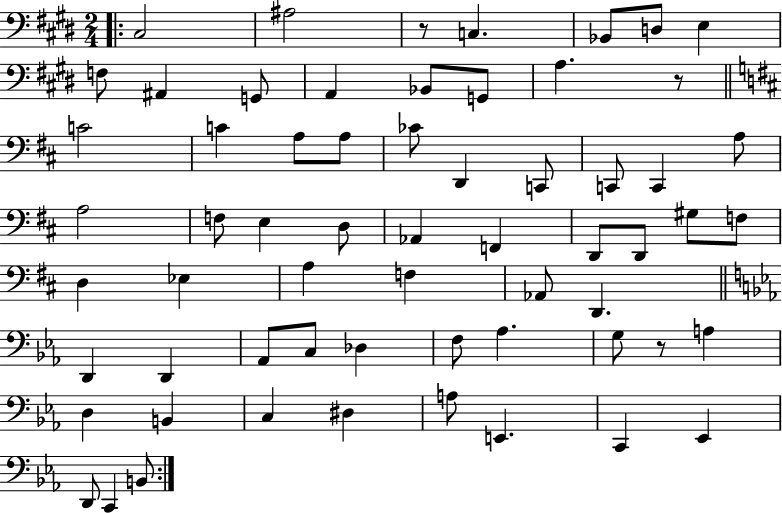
X:1
T:
M:2/4
L:1/8
K:E clef=bass
|: C,4 | ^A,4 | z =C,3 | _B,, =D, E,2 |
=F, ^A,,2 =G,, | A,,2 _B,, =G,, | A,3 z ||
K:D clef=bass
=C4 | =C2 A, A, | _C D,,2 =C,, | =C,, =C,,2 A, |
A,4 | =F, E,2 D, | _A,,2 =F,,2 | D,, D,, ^G, =F, |
D,2 _E,2 | A,2 =F,2 | _A,, D,,3 ||
K:Eb clef=bass
D,,2 D,,2 | A,, C, _D,2 | F, A,3 | G, z =A,2 |
D,2 =B,,2 | C,2 ^D,2 | =A, =E,,3 | C,,2 E,,2 |
D,, C,,2 =B,, :|